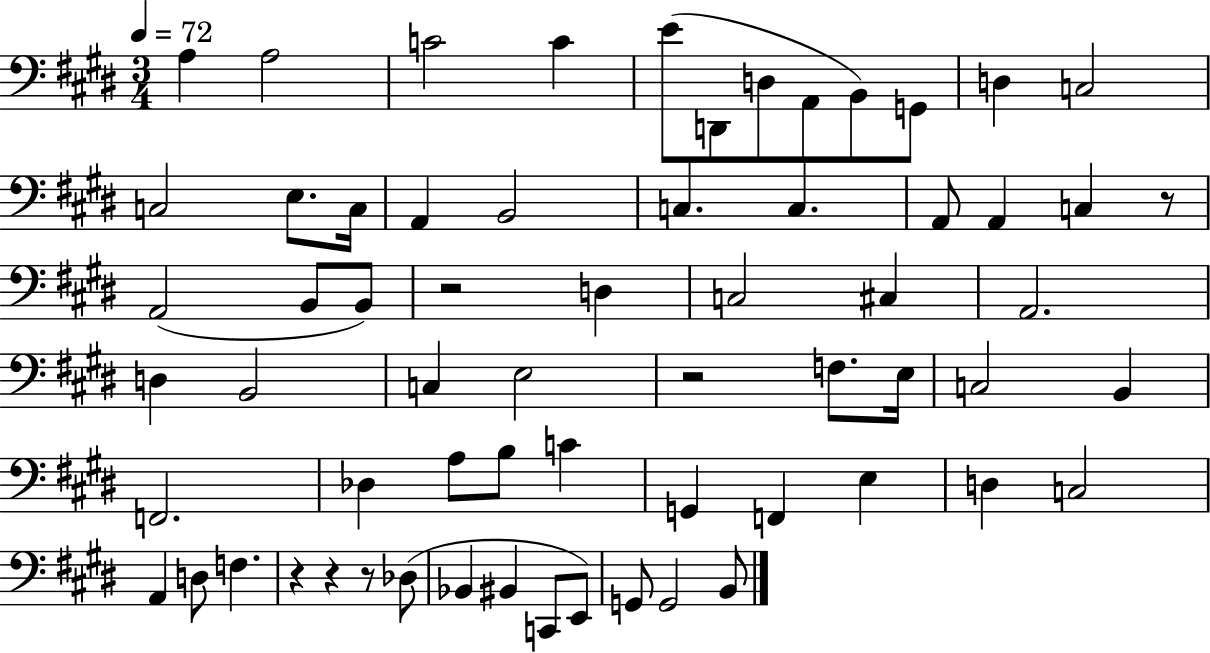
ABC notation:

X:1
T:
M:3/4
L:1/8
Q:1/4=72
K:E clef=bass
A,2 A,4 | =C4 =C2 | (E =D,, =D, A,, B,,) =G,, | =D,2 =C,4 |
=C,4 E,3/2 =C,/2 | A,,2 B,,4 | =C,3 =C,3 | A,, A,,2 =C,2 z |
(A,,4 B,, B,,) | z4 =D,2 | =C,4 ^C,2 | A,,6 |
=D,2 B,,4 | =C,2 E,4 | z4 =F,3/2 E,/2 | =C,4 B,,2 |
=F,,6 | _D,2 A, B, =C2 | =G,,2 =F,,2 E,2 | =D,2 =C,4 |
A,,2 =D, =F,3 | z2 z2 z (_D, | _B,,2 ^B,,2 =C,, E,,) | =G,, =G,,4 B,, |]